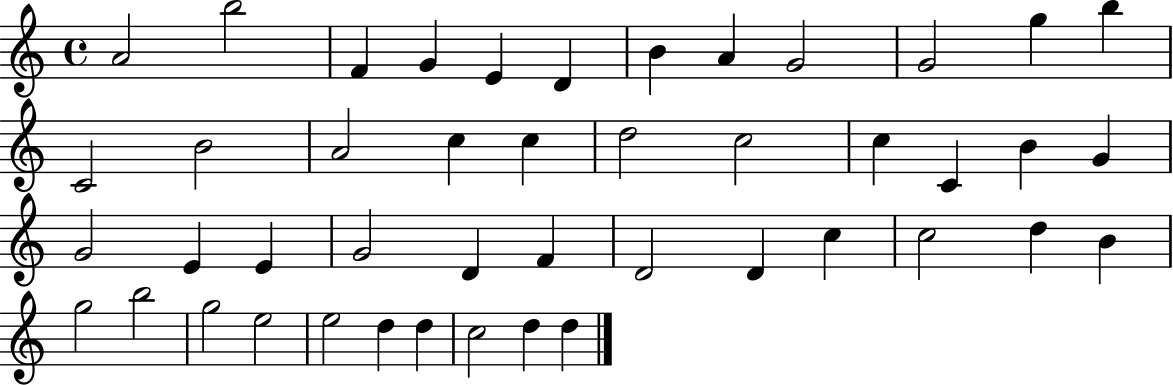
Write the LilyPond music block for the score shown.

{
  \clef treble
  \time 4/4
  \defaultTimeSignature
  \key c \major
  a'2 b''2 | f'4 g'4 e'4 d'4 | b'4 a'4 g'2 | g'2 g''4 b''4 | \break c'2 b'2 | a'2 c''4 c''4 | d''2 c''2 | c''4 c'4 b'4 g'4 | \break g'2 e'4 e'4 | g'2 d'4 f'4 | d'2 d'4 c''4 | c''2 d''4 b'4 | \break g''2 b''2 | g''2 e''2 | e''2 d''4 d''4 | c''2 d''4 d''4 | \break \bar "|."
}